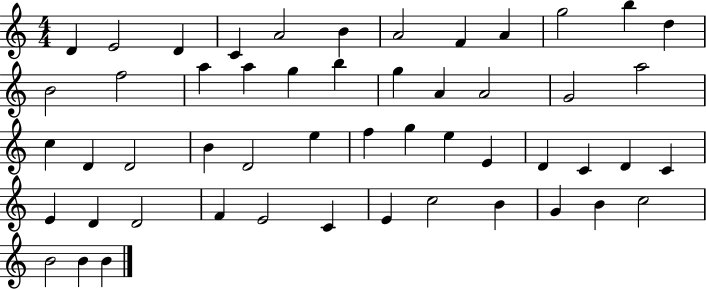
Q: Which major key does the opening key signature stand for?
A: C major